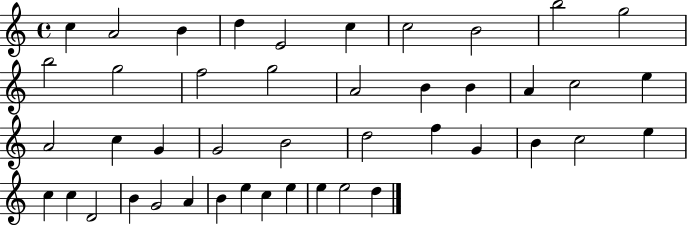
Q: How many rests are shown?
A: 0